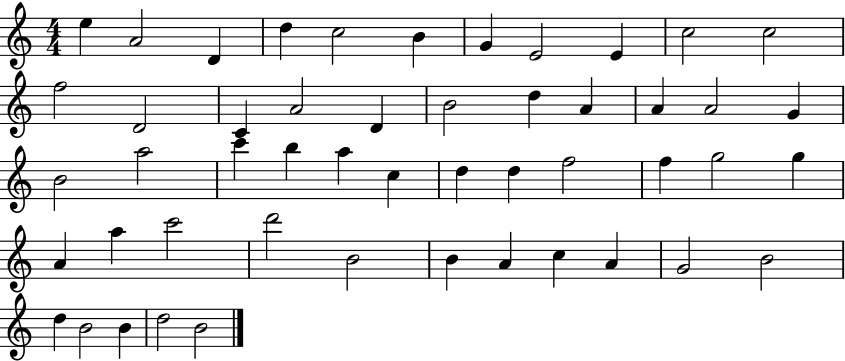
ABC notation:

X:1
T:
M:4/4
L:1/8
K:C
e2 A4 D2 | d2 c4 B2 | G2 E4 E2 | c4 c4 |
f4 D4 | C2 A4 D2 | B4 d2 A2 | A2 A4 G2 |
B4 a4 | c'2 b2 a2 c2 | d2 d2 f4 | f2 g4 g2 |
A2 a2 c'4 | d'4 B4 | B2 A2 c2 A2 | G4 B4 |
d2 B4 B2 | d4 B4 |]